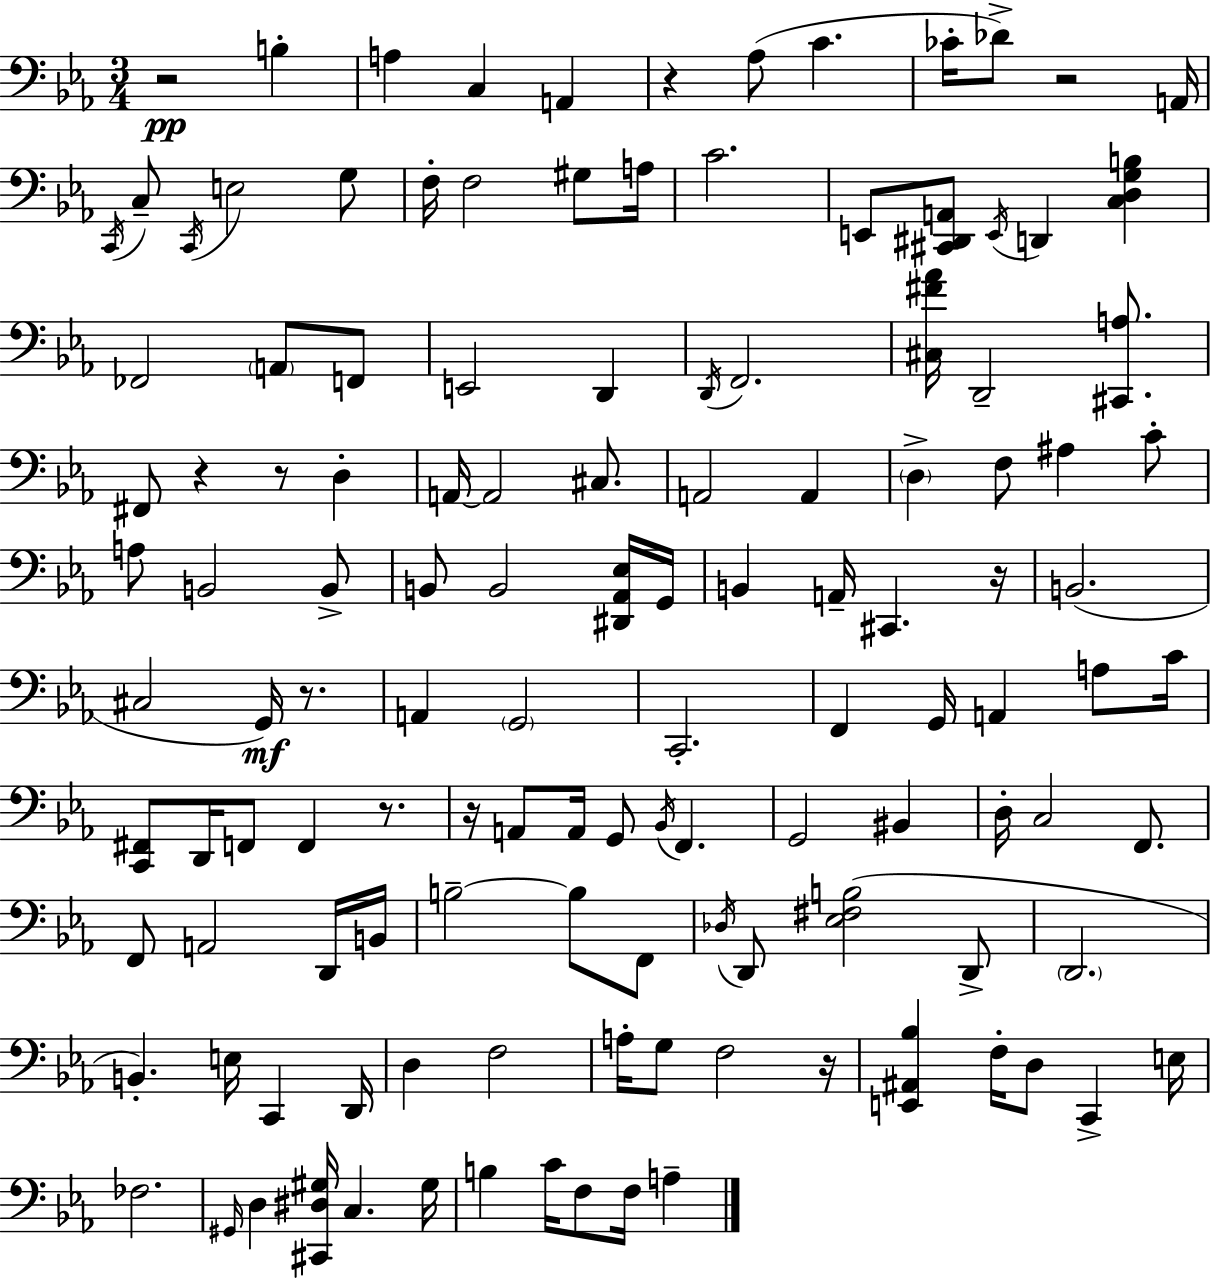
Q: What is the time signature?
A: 3/4